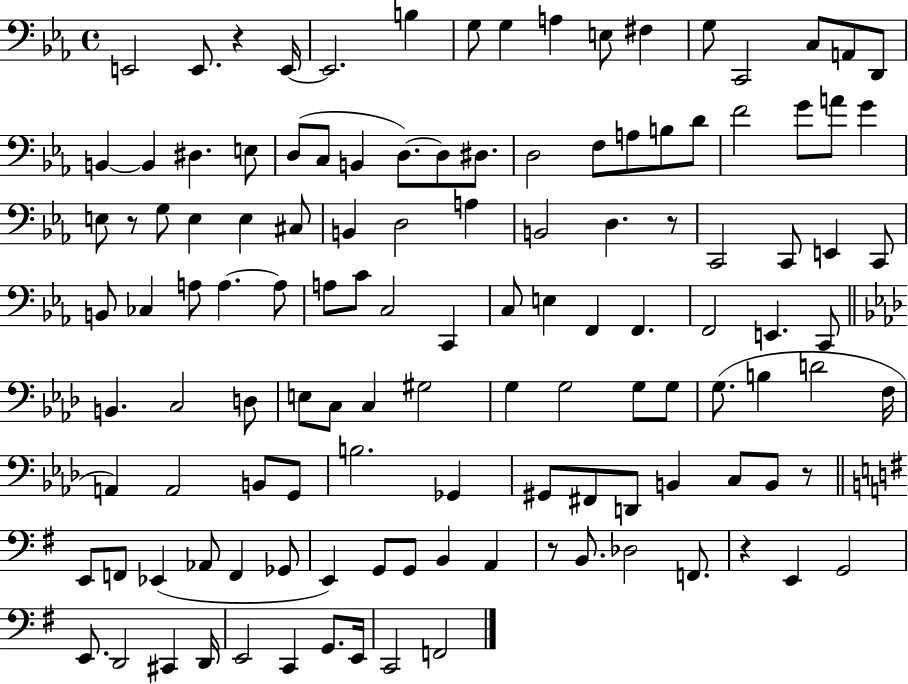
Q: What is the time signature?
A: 4/4